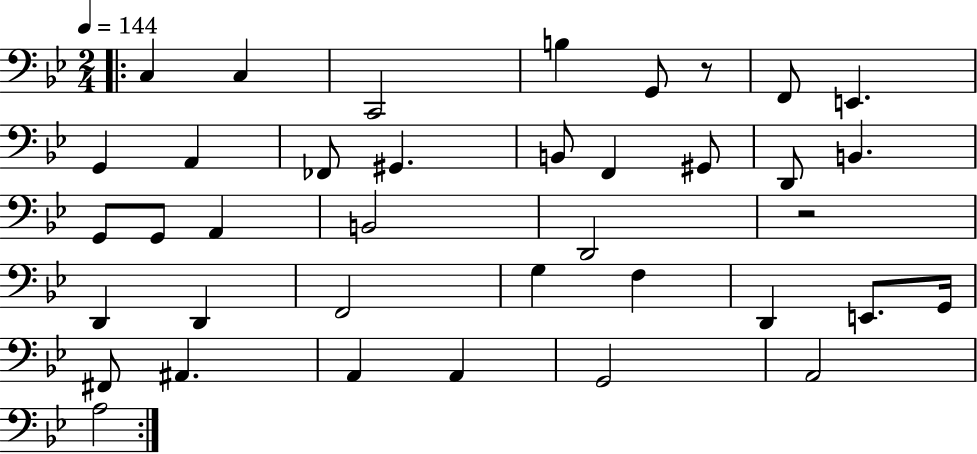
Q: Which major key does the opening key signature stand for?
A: Bb major